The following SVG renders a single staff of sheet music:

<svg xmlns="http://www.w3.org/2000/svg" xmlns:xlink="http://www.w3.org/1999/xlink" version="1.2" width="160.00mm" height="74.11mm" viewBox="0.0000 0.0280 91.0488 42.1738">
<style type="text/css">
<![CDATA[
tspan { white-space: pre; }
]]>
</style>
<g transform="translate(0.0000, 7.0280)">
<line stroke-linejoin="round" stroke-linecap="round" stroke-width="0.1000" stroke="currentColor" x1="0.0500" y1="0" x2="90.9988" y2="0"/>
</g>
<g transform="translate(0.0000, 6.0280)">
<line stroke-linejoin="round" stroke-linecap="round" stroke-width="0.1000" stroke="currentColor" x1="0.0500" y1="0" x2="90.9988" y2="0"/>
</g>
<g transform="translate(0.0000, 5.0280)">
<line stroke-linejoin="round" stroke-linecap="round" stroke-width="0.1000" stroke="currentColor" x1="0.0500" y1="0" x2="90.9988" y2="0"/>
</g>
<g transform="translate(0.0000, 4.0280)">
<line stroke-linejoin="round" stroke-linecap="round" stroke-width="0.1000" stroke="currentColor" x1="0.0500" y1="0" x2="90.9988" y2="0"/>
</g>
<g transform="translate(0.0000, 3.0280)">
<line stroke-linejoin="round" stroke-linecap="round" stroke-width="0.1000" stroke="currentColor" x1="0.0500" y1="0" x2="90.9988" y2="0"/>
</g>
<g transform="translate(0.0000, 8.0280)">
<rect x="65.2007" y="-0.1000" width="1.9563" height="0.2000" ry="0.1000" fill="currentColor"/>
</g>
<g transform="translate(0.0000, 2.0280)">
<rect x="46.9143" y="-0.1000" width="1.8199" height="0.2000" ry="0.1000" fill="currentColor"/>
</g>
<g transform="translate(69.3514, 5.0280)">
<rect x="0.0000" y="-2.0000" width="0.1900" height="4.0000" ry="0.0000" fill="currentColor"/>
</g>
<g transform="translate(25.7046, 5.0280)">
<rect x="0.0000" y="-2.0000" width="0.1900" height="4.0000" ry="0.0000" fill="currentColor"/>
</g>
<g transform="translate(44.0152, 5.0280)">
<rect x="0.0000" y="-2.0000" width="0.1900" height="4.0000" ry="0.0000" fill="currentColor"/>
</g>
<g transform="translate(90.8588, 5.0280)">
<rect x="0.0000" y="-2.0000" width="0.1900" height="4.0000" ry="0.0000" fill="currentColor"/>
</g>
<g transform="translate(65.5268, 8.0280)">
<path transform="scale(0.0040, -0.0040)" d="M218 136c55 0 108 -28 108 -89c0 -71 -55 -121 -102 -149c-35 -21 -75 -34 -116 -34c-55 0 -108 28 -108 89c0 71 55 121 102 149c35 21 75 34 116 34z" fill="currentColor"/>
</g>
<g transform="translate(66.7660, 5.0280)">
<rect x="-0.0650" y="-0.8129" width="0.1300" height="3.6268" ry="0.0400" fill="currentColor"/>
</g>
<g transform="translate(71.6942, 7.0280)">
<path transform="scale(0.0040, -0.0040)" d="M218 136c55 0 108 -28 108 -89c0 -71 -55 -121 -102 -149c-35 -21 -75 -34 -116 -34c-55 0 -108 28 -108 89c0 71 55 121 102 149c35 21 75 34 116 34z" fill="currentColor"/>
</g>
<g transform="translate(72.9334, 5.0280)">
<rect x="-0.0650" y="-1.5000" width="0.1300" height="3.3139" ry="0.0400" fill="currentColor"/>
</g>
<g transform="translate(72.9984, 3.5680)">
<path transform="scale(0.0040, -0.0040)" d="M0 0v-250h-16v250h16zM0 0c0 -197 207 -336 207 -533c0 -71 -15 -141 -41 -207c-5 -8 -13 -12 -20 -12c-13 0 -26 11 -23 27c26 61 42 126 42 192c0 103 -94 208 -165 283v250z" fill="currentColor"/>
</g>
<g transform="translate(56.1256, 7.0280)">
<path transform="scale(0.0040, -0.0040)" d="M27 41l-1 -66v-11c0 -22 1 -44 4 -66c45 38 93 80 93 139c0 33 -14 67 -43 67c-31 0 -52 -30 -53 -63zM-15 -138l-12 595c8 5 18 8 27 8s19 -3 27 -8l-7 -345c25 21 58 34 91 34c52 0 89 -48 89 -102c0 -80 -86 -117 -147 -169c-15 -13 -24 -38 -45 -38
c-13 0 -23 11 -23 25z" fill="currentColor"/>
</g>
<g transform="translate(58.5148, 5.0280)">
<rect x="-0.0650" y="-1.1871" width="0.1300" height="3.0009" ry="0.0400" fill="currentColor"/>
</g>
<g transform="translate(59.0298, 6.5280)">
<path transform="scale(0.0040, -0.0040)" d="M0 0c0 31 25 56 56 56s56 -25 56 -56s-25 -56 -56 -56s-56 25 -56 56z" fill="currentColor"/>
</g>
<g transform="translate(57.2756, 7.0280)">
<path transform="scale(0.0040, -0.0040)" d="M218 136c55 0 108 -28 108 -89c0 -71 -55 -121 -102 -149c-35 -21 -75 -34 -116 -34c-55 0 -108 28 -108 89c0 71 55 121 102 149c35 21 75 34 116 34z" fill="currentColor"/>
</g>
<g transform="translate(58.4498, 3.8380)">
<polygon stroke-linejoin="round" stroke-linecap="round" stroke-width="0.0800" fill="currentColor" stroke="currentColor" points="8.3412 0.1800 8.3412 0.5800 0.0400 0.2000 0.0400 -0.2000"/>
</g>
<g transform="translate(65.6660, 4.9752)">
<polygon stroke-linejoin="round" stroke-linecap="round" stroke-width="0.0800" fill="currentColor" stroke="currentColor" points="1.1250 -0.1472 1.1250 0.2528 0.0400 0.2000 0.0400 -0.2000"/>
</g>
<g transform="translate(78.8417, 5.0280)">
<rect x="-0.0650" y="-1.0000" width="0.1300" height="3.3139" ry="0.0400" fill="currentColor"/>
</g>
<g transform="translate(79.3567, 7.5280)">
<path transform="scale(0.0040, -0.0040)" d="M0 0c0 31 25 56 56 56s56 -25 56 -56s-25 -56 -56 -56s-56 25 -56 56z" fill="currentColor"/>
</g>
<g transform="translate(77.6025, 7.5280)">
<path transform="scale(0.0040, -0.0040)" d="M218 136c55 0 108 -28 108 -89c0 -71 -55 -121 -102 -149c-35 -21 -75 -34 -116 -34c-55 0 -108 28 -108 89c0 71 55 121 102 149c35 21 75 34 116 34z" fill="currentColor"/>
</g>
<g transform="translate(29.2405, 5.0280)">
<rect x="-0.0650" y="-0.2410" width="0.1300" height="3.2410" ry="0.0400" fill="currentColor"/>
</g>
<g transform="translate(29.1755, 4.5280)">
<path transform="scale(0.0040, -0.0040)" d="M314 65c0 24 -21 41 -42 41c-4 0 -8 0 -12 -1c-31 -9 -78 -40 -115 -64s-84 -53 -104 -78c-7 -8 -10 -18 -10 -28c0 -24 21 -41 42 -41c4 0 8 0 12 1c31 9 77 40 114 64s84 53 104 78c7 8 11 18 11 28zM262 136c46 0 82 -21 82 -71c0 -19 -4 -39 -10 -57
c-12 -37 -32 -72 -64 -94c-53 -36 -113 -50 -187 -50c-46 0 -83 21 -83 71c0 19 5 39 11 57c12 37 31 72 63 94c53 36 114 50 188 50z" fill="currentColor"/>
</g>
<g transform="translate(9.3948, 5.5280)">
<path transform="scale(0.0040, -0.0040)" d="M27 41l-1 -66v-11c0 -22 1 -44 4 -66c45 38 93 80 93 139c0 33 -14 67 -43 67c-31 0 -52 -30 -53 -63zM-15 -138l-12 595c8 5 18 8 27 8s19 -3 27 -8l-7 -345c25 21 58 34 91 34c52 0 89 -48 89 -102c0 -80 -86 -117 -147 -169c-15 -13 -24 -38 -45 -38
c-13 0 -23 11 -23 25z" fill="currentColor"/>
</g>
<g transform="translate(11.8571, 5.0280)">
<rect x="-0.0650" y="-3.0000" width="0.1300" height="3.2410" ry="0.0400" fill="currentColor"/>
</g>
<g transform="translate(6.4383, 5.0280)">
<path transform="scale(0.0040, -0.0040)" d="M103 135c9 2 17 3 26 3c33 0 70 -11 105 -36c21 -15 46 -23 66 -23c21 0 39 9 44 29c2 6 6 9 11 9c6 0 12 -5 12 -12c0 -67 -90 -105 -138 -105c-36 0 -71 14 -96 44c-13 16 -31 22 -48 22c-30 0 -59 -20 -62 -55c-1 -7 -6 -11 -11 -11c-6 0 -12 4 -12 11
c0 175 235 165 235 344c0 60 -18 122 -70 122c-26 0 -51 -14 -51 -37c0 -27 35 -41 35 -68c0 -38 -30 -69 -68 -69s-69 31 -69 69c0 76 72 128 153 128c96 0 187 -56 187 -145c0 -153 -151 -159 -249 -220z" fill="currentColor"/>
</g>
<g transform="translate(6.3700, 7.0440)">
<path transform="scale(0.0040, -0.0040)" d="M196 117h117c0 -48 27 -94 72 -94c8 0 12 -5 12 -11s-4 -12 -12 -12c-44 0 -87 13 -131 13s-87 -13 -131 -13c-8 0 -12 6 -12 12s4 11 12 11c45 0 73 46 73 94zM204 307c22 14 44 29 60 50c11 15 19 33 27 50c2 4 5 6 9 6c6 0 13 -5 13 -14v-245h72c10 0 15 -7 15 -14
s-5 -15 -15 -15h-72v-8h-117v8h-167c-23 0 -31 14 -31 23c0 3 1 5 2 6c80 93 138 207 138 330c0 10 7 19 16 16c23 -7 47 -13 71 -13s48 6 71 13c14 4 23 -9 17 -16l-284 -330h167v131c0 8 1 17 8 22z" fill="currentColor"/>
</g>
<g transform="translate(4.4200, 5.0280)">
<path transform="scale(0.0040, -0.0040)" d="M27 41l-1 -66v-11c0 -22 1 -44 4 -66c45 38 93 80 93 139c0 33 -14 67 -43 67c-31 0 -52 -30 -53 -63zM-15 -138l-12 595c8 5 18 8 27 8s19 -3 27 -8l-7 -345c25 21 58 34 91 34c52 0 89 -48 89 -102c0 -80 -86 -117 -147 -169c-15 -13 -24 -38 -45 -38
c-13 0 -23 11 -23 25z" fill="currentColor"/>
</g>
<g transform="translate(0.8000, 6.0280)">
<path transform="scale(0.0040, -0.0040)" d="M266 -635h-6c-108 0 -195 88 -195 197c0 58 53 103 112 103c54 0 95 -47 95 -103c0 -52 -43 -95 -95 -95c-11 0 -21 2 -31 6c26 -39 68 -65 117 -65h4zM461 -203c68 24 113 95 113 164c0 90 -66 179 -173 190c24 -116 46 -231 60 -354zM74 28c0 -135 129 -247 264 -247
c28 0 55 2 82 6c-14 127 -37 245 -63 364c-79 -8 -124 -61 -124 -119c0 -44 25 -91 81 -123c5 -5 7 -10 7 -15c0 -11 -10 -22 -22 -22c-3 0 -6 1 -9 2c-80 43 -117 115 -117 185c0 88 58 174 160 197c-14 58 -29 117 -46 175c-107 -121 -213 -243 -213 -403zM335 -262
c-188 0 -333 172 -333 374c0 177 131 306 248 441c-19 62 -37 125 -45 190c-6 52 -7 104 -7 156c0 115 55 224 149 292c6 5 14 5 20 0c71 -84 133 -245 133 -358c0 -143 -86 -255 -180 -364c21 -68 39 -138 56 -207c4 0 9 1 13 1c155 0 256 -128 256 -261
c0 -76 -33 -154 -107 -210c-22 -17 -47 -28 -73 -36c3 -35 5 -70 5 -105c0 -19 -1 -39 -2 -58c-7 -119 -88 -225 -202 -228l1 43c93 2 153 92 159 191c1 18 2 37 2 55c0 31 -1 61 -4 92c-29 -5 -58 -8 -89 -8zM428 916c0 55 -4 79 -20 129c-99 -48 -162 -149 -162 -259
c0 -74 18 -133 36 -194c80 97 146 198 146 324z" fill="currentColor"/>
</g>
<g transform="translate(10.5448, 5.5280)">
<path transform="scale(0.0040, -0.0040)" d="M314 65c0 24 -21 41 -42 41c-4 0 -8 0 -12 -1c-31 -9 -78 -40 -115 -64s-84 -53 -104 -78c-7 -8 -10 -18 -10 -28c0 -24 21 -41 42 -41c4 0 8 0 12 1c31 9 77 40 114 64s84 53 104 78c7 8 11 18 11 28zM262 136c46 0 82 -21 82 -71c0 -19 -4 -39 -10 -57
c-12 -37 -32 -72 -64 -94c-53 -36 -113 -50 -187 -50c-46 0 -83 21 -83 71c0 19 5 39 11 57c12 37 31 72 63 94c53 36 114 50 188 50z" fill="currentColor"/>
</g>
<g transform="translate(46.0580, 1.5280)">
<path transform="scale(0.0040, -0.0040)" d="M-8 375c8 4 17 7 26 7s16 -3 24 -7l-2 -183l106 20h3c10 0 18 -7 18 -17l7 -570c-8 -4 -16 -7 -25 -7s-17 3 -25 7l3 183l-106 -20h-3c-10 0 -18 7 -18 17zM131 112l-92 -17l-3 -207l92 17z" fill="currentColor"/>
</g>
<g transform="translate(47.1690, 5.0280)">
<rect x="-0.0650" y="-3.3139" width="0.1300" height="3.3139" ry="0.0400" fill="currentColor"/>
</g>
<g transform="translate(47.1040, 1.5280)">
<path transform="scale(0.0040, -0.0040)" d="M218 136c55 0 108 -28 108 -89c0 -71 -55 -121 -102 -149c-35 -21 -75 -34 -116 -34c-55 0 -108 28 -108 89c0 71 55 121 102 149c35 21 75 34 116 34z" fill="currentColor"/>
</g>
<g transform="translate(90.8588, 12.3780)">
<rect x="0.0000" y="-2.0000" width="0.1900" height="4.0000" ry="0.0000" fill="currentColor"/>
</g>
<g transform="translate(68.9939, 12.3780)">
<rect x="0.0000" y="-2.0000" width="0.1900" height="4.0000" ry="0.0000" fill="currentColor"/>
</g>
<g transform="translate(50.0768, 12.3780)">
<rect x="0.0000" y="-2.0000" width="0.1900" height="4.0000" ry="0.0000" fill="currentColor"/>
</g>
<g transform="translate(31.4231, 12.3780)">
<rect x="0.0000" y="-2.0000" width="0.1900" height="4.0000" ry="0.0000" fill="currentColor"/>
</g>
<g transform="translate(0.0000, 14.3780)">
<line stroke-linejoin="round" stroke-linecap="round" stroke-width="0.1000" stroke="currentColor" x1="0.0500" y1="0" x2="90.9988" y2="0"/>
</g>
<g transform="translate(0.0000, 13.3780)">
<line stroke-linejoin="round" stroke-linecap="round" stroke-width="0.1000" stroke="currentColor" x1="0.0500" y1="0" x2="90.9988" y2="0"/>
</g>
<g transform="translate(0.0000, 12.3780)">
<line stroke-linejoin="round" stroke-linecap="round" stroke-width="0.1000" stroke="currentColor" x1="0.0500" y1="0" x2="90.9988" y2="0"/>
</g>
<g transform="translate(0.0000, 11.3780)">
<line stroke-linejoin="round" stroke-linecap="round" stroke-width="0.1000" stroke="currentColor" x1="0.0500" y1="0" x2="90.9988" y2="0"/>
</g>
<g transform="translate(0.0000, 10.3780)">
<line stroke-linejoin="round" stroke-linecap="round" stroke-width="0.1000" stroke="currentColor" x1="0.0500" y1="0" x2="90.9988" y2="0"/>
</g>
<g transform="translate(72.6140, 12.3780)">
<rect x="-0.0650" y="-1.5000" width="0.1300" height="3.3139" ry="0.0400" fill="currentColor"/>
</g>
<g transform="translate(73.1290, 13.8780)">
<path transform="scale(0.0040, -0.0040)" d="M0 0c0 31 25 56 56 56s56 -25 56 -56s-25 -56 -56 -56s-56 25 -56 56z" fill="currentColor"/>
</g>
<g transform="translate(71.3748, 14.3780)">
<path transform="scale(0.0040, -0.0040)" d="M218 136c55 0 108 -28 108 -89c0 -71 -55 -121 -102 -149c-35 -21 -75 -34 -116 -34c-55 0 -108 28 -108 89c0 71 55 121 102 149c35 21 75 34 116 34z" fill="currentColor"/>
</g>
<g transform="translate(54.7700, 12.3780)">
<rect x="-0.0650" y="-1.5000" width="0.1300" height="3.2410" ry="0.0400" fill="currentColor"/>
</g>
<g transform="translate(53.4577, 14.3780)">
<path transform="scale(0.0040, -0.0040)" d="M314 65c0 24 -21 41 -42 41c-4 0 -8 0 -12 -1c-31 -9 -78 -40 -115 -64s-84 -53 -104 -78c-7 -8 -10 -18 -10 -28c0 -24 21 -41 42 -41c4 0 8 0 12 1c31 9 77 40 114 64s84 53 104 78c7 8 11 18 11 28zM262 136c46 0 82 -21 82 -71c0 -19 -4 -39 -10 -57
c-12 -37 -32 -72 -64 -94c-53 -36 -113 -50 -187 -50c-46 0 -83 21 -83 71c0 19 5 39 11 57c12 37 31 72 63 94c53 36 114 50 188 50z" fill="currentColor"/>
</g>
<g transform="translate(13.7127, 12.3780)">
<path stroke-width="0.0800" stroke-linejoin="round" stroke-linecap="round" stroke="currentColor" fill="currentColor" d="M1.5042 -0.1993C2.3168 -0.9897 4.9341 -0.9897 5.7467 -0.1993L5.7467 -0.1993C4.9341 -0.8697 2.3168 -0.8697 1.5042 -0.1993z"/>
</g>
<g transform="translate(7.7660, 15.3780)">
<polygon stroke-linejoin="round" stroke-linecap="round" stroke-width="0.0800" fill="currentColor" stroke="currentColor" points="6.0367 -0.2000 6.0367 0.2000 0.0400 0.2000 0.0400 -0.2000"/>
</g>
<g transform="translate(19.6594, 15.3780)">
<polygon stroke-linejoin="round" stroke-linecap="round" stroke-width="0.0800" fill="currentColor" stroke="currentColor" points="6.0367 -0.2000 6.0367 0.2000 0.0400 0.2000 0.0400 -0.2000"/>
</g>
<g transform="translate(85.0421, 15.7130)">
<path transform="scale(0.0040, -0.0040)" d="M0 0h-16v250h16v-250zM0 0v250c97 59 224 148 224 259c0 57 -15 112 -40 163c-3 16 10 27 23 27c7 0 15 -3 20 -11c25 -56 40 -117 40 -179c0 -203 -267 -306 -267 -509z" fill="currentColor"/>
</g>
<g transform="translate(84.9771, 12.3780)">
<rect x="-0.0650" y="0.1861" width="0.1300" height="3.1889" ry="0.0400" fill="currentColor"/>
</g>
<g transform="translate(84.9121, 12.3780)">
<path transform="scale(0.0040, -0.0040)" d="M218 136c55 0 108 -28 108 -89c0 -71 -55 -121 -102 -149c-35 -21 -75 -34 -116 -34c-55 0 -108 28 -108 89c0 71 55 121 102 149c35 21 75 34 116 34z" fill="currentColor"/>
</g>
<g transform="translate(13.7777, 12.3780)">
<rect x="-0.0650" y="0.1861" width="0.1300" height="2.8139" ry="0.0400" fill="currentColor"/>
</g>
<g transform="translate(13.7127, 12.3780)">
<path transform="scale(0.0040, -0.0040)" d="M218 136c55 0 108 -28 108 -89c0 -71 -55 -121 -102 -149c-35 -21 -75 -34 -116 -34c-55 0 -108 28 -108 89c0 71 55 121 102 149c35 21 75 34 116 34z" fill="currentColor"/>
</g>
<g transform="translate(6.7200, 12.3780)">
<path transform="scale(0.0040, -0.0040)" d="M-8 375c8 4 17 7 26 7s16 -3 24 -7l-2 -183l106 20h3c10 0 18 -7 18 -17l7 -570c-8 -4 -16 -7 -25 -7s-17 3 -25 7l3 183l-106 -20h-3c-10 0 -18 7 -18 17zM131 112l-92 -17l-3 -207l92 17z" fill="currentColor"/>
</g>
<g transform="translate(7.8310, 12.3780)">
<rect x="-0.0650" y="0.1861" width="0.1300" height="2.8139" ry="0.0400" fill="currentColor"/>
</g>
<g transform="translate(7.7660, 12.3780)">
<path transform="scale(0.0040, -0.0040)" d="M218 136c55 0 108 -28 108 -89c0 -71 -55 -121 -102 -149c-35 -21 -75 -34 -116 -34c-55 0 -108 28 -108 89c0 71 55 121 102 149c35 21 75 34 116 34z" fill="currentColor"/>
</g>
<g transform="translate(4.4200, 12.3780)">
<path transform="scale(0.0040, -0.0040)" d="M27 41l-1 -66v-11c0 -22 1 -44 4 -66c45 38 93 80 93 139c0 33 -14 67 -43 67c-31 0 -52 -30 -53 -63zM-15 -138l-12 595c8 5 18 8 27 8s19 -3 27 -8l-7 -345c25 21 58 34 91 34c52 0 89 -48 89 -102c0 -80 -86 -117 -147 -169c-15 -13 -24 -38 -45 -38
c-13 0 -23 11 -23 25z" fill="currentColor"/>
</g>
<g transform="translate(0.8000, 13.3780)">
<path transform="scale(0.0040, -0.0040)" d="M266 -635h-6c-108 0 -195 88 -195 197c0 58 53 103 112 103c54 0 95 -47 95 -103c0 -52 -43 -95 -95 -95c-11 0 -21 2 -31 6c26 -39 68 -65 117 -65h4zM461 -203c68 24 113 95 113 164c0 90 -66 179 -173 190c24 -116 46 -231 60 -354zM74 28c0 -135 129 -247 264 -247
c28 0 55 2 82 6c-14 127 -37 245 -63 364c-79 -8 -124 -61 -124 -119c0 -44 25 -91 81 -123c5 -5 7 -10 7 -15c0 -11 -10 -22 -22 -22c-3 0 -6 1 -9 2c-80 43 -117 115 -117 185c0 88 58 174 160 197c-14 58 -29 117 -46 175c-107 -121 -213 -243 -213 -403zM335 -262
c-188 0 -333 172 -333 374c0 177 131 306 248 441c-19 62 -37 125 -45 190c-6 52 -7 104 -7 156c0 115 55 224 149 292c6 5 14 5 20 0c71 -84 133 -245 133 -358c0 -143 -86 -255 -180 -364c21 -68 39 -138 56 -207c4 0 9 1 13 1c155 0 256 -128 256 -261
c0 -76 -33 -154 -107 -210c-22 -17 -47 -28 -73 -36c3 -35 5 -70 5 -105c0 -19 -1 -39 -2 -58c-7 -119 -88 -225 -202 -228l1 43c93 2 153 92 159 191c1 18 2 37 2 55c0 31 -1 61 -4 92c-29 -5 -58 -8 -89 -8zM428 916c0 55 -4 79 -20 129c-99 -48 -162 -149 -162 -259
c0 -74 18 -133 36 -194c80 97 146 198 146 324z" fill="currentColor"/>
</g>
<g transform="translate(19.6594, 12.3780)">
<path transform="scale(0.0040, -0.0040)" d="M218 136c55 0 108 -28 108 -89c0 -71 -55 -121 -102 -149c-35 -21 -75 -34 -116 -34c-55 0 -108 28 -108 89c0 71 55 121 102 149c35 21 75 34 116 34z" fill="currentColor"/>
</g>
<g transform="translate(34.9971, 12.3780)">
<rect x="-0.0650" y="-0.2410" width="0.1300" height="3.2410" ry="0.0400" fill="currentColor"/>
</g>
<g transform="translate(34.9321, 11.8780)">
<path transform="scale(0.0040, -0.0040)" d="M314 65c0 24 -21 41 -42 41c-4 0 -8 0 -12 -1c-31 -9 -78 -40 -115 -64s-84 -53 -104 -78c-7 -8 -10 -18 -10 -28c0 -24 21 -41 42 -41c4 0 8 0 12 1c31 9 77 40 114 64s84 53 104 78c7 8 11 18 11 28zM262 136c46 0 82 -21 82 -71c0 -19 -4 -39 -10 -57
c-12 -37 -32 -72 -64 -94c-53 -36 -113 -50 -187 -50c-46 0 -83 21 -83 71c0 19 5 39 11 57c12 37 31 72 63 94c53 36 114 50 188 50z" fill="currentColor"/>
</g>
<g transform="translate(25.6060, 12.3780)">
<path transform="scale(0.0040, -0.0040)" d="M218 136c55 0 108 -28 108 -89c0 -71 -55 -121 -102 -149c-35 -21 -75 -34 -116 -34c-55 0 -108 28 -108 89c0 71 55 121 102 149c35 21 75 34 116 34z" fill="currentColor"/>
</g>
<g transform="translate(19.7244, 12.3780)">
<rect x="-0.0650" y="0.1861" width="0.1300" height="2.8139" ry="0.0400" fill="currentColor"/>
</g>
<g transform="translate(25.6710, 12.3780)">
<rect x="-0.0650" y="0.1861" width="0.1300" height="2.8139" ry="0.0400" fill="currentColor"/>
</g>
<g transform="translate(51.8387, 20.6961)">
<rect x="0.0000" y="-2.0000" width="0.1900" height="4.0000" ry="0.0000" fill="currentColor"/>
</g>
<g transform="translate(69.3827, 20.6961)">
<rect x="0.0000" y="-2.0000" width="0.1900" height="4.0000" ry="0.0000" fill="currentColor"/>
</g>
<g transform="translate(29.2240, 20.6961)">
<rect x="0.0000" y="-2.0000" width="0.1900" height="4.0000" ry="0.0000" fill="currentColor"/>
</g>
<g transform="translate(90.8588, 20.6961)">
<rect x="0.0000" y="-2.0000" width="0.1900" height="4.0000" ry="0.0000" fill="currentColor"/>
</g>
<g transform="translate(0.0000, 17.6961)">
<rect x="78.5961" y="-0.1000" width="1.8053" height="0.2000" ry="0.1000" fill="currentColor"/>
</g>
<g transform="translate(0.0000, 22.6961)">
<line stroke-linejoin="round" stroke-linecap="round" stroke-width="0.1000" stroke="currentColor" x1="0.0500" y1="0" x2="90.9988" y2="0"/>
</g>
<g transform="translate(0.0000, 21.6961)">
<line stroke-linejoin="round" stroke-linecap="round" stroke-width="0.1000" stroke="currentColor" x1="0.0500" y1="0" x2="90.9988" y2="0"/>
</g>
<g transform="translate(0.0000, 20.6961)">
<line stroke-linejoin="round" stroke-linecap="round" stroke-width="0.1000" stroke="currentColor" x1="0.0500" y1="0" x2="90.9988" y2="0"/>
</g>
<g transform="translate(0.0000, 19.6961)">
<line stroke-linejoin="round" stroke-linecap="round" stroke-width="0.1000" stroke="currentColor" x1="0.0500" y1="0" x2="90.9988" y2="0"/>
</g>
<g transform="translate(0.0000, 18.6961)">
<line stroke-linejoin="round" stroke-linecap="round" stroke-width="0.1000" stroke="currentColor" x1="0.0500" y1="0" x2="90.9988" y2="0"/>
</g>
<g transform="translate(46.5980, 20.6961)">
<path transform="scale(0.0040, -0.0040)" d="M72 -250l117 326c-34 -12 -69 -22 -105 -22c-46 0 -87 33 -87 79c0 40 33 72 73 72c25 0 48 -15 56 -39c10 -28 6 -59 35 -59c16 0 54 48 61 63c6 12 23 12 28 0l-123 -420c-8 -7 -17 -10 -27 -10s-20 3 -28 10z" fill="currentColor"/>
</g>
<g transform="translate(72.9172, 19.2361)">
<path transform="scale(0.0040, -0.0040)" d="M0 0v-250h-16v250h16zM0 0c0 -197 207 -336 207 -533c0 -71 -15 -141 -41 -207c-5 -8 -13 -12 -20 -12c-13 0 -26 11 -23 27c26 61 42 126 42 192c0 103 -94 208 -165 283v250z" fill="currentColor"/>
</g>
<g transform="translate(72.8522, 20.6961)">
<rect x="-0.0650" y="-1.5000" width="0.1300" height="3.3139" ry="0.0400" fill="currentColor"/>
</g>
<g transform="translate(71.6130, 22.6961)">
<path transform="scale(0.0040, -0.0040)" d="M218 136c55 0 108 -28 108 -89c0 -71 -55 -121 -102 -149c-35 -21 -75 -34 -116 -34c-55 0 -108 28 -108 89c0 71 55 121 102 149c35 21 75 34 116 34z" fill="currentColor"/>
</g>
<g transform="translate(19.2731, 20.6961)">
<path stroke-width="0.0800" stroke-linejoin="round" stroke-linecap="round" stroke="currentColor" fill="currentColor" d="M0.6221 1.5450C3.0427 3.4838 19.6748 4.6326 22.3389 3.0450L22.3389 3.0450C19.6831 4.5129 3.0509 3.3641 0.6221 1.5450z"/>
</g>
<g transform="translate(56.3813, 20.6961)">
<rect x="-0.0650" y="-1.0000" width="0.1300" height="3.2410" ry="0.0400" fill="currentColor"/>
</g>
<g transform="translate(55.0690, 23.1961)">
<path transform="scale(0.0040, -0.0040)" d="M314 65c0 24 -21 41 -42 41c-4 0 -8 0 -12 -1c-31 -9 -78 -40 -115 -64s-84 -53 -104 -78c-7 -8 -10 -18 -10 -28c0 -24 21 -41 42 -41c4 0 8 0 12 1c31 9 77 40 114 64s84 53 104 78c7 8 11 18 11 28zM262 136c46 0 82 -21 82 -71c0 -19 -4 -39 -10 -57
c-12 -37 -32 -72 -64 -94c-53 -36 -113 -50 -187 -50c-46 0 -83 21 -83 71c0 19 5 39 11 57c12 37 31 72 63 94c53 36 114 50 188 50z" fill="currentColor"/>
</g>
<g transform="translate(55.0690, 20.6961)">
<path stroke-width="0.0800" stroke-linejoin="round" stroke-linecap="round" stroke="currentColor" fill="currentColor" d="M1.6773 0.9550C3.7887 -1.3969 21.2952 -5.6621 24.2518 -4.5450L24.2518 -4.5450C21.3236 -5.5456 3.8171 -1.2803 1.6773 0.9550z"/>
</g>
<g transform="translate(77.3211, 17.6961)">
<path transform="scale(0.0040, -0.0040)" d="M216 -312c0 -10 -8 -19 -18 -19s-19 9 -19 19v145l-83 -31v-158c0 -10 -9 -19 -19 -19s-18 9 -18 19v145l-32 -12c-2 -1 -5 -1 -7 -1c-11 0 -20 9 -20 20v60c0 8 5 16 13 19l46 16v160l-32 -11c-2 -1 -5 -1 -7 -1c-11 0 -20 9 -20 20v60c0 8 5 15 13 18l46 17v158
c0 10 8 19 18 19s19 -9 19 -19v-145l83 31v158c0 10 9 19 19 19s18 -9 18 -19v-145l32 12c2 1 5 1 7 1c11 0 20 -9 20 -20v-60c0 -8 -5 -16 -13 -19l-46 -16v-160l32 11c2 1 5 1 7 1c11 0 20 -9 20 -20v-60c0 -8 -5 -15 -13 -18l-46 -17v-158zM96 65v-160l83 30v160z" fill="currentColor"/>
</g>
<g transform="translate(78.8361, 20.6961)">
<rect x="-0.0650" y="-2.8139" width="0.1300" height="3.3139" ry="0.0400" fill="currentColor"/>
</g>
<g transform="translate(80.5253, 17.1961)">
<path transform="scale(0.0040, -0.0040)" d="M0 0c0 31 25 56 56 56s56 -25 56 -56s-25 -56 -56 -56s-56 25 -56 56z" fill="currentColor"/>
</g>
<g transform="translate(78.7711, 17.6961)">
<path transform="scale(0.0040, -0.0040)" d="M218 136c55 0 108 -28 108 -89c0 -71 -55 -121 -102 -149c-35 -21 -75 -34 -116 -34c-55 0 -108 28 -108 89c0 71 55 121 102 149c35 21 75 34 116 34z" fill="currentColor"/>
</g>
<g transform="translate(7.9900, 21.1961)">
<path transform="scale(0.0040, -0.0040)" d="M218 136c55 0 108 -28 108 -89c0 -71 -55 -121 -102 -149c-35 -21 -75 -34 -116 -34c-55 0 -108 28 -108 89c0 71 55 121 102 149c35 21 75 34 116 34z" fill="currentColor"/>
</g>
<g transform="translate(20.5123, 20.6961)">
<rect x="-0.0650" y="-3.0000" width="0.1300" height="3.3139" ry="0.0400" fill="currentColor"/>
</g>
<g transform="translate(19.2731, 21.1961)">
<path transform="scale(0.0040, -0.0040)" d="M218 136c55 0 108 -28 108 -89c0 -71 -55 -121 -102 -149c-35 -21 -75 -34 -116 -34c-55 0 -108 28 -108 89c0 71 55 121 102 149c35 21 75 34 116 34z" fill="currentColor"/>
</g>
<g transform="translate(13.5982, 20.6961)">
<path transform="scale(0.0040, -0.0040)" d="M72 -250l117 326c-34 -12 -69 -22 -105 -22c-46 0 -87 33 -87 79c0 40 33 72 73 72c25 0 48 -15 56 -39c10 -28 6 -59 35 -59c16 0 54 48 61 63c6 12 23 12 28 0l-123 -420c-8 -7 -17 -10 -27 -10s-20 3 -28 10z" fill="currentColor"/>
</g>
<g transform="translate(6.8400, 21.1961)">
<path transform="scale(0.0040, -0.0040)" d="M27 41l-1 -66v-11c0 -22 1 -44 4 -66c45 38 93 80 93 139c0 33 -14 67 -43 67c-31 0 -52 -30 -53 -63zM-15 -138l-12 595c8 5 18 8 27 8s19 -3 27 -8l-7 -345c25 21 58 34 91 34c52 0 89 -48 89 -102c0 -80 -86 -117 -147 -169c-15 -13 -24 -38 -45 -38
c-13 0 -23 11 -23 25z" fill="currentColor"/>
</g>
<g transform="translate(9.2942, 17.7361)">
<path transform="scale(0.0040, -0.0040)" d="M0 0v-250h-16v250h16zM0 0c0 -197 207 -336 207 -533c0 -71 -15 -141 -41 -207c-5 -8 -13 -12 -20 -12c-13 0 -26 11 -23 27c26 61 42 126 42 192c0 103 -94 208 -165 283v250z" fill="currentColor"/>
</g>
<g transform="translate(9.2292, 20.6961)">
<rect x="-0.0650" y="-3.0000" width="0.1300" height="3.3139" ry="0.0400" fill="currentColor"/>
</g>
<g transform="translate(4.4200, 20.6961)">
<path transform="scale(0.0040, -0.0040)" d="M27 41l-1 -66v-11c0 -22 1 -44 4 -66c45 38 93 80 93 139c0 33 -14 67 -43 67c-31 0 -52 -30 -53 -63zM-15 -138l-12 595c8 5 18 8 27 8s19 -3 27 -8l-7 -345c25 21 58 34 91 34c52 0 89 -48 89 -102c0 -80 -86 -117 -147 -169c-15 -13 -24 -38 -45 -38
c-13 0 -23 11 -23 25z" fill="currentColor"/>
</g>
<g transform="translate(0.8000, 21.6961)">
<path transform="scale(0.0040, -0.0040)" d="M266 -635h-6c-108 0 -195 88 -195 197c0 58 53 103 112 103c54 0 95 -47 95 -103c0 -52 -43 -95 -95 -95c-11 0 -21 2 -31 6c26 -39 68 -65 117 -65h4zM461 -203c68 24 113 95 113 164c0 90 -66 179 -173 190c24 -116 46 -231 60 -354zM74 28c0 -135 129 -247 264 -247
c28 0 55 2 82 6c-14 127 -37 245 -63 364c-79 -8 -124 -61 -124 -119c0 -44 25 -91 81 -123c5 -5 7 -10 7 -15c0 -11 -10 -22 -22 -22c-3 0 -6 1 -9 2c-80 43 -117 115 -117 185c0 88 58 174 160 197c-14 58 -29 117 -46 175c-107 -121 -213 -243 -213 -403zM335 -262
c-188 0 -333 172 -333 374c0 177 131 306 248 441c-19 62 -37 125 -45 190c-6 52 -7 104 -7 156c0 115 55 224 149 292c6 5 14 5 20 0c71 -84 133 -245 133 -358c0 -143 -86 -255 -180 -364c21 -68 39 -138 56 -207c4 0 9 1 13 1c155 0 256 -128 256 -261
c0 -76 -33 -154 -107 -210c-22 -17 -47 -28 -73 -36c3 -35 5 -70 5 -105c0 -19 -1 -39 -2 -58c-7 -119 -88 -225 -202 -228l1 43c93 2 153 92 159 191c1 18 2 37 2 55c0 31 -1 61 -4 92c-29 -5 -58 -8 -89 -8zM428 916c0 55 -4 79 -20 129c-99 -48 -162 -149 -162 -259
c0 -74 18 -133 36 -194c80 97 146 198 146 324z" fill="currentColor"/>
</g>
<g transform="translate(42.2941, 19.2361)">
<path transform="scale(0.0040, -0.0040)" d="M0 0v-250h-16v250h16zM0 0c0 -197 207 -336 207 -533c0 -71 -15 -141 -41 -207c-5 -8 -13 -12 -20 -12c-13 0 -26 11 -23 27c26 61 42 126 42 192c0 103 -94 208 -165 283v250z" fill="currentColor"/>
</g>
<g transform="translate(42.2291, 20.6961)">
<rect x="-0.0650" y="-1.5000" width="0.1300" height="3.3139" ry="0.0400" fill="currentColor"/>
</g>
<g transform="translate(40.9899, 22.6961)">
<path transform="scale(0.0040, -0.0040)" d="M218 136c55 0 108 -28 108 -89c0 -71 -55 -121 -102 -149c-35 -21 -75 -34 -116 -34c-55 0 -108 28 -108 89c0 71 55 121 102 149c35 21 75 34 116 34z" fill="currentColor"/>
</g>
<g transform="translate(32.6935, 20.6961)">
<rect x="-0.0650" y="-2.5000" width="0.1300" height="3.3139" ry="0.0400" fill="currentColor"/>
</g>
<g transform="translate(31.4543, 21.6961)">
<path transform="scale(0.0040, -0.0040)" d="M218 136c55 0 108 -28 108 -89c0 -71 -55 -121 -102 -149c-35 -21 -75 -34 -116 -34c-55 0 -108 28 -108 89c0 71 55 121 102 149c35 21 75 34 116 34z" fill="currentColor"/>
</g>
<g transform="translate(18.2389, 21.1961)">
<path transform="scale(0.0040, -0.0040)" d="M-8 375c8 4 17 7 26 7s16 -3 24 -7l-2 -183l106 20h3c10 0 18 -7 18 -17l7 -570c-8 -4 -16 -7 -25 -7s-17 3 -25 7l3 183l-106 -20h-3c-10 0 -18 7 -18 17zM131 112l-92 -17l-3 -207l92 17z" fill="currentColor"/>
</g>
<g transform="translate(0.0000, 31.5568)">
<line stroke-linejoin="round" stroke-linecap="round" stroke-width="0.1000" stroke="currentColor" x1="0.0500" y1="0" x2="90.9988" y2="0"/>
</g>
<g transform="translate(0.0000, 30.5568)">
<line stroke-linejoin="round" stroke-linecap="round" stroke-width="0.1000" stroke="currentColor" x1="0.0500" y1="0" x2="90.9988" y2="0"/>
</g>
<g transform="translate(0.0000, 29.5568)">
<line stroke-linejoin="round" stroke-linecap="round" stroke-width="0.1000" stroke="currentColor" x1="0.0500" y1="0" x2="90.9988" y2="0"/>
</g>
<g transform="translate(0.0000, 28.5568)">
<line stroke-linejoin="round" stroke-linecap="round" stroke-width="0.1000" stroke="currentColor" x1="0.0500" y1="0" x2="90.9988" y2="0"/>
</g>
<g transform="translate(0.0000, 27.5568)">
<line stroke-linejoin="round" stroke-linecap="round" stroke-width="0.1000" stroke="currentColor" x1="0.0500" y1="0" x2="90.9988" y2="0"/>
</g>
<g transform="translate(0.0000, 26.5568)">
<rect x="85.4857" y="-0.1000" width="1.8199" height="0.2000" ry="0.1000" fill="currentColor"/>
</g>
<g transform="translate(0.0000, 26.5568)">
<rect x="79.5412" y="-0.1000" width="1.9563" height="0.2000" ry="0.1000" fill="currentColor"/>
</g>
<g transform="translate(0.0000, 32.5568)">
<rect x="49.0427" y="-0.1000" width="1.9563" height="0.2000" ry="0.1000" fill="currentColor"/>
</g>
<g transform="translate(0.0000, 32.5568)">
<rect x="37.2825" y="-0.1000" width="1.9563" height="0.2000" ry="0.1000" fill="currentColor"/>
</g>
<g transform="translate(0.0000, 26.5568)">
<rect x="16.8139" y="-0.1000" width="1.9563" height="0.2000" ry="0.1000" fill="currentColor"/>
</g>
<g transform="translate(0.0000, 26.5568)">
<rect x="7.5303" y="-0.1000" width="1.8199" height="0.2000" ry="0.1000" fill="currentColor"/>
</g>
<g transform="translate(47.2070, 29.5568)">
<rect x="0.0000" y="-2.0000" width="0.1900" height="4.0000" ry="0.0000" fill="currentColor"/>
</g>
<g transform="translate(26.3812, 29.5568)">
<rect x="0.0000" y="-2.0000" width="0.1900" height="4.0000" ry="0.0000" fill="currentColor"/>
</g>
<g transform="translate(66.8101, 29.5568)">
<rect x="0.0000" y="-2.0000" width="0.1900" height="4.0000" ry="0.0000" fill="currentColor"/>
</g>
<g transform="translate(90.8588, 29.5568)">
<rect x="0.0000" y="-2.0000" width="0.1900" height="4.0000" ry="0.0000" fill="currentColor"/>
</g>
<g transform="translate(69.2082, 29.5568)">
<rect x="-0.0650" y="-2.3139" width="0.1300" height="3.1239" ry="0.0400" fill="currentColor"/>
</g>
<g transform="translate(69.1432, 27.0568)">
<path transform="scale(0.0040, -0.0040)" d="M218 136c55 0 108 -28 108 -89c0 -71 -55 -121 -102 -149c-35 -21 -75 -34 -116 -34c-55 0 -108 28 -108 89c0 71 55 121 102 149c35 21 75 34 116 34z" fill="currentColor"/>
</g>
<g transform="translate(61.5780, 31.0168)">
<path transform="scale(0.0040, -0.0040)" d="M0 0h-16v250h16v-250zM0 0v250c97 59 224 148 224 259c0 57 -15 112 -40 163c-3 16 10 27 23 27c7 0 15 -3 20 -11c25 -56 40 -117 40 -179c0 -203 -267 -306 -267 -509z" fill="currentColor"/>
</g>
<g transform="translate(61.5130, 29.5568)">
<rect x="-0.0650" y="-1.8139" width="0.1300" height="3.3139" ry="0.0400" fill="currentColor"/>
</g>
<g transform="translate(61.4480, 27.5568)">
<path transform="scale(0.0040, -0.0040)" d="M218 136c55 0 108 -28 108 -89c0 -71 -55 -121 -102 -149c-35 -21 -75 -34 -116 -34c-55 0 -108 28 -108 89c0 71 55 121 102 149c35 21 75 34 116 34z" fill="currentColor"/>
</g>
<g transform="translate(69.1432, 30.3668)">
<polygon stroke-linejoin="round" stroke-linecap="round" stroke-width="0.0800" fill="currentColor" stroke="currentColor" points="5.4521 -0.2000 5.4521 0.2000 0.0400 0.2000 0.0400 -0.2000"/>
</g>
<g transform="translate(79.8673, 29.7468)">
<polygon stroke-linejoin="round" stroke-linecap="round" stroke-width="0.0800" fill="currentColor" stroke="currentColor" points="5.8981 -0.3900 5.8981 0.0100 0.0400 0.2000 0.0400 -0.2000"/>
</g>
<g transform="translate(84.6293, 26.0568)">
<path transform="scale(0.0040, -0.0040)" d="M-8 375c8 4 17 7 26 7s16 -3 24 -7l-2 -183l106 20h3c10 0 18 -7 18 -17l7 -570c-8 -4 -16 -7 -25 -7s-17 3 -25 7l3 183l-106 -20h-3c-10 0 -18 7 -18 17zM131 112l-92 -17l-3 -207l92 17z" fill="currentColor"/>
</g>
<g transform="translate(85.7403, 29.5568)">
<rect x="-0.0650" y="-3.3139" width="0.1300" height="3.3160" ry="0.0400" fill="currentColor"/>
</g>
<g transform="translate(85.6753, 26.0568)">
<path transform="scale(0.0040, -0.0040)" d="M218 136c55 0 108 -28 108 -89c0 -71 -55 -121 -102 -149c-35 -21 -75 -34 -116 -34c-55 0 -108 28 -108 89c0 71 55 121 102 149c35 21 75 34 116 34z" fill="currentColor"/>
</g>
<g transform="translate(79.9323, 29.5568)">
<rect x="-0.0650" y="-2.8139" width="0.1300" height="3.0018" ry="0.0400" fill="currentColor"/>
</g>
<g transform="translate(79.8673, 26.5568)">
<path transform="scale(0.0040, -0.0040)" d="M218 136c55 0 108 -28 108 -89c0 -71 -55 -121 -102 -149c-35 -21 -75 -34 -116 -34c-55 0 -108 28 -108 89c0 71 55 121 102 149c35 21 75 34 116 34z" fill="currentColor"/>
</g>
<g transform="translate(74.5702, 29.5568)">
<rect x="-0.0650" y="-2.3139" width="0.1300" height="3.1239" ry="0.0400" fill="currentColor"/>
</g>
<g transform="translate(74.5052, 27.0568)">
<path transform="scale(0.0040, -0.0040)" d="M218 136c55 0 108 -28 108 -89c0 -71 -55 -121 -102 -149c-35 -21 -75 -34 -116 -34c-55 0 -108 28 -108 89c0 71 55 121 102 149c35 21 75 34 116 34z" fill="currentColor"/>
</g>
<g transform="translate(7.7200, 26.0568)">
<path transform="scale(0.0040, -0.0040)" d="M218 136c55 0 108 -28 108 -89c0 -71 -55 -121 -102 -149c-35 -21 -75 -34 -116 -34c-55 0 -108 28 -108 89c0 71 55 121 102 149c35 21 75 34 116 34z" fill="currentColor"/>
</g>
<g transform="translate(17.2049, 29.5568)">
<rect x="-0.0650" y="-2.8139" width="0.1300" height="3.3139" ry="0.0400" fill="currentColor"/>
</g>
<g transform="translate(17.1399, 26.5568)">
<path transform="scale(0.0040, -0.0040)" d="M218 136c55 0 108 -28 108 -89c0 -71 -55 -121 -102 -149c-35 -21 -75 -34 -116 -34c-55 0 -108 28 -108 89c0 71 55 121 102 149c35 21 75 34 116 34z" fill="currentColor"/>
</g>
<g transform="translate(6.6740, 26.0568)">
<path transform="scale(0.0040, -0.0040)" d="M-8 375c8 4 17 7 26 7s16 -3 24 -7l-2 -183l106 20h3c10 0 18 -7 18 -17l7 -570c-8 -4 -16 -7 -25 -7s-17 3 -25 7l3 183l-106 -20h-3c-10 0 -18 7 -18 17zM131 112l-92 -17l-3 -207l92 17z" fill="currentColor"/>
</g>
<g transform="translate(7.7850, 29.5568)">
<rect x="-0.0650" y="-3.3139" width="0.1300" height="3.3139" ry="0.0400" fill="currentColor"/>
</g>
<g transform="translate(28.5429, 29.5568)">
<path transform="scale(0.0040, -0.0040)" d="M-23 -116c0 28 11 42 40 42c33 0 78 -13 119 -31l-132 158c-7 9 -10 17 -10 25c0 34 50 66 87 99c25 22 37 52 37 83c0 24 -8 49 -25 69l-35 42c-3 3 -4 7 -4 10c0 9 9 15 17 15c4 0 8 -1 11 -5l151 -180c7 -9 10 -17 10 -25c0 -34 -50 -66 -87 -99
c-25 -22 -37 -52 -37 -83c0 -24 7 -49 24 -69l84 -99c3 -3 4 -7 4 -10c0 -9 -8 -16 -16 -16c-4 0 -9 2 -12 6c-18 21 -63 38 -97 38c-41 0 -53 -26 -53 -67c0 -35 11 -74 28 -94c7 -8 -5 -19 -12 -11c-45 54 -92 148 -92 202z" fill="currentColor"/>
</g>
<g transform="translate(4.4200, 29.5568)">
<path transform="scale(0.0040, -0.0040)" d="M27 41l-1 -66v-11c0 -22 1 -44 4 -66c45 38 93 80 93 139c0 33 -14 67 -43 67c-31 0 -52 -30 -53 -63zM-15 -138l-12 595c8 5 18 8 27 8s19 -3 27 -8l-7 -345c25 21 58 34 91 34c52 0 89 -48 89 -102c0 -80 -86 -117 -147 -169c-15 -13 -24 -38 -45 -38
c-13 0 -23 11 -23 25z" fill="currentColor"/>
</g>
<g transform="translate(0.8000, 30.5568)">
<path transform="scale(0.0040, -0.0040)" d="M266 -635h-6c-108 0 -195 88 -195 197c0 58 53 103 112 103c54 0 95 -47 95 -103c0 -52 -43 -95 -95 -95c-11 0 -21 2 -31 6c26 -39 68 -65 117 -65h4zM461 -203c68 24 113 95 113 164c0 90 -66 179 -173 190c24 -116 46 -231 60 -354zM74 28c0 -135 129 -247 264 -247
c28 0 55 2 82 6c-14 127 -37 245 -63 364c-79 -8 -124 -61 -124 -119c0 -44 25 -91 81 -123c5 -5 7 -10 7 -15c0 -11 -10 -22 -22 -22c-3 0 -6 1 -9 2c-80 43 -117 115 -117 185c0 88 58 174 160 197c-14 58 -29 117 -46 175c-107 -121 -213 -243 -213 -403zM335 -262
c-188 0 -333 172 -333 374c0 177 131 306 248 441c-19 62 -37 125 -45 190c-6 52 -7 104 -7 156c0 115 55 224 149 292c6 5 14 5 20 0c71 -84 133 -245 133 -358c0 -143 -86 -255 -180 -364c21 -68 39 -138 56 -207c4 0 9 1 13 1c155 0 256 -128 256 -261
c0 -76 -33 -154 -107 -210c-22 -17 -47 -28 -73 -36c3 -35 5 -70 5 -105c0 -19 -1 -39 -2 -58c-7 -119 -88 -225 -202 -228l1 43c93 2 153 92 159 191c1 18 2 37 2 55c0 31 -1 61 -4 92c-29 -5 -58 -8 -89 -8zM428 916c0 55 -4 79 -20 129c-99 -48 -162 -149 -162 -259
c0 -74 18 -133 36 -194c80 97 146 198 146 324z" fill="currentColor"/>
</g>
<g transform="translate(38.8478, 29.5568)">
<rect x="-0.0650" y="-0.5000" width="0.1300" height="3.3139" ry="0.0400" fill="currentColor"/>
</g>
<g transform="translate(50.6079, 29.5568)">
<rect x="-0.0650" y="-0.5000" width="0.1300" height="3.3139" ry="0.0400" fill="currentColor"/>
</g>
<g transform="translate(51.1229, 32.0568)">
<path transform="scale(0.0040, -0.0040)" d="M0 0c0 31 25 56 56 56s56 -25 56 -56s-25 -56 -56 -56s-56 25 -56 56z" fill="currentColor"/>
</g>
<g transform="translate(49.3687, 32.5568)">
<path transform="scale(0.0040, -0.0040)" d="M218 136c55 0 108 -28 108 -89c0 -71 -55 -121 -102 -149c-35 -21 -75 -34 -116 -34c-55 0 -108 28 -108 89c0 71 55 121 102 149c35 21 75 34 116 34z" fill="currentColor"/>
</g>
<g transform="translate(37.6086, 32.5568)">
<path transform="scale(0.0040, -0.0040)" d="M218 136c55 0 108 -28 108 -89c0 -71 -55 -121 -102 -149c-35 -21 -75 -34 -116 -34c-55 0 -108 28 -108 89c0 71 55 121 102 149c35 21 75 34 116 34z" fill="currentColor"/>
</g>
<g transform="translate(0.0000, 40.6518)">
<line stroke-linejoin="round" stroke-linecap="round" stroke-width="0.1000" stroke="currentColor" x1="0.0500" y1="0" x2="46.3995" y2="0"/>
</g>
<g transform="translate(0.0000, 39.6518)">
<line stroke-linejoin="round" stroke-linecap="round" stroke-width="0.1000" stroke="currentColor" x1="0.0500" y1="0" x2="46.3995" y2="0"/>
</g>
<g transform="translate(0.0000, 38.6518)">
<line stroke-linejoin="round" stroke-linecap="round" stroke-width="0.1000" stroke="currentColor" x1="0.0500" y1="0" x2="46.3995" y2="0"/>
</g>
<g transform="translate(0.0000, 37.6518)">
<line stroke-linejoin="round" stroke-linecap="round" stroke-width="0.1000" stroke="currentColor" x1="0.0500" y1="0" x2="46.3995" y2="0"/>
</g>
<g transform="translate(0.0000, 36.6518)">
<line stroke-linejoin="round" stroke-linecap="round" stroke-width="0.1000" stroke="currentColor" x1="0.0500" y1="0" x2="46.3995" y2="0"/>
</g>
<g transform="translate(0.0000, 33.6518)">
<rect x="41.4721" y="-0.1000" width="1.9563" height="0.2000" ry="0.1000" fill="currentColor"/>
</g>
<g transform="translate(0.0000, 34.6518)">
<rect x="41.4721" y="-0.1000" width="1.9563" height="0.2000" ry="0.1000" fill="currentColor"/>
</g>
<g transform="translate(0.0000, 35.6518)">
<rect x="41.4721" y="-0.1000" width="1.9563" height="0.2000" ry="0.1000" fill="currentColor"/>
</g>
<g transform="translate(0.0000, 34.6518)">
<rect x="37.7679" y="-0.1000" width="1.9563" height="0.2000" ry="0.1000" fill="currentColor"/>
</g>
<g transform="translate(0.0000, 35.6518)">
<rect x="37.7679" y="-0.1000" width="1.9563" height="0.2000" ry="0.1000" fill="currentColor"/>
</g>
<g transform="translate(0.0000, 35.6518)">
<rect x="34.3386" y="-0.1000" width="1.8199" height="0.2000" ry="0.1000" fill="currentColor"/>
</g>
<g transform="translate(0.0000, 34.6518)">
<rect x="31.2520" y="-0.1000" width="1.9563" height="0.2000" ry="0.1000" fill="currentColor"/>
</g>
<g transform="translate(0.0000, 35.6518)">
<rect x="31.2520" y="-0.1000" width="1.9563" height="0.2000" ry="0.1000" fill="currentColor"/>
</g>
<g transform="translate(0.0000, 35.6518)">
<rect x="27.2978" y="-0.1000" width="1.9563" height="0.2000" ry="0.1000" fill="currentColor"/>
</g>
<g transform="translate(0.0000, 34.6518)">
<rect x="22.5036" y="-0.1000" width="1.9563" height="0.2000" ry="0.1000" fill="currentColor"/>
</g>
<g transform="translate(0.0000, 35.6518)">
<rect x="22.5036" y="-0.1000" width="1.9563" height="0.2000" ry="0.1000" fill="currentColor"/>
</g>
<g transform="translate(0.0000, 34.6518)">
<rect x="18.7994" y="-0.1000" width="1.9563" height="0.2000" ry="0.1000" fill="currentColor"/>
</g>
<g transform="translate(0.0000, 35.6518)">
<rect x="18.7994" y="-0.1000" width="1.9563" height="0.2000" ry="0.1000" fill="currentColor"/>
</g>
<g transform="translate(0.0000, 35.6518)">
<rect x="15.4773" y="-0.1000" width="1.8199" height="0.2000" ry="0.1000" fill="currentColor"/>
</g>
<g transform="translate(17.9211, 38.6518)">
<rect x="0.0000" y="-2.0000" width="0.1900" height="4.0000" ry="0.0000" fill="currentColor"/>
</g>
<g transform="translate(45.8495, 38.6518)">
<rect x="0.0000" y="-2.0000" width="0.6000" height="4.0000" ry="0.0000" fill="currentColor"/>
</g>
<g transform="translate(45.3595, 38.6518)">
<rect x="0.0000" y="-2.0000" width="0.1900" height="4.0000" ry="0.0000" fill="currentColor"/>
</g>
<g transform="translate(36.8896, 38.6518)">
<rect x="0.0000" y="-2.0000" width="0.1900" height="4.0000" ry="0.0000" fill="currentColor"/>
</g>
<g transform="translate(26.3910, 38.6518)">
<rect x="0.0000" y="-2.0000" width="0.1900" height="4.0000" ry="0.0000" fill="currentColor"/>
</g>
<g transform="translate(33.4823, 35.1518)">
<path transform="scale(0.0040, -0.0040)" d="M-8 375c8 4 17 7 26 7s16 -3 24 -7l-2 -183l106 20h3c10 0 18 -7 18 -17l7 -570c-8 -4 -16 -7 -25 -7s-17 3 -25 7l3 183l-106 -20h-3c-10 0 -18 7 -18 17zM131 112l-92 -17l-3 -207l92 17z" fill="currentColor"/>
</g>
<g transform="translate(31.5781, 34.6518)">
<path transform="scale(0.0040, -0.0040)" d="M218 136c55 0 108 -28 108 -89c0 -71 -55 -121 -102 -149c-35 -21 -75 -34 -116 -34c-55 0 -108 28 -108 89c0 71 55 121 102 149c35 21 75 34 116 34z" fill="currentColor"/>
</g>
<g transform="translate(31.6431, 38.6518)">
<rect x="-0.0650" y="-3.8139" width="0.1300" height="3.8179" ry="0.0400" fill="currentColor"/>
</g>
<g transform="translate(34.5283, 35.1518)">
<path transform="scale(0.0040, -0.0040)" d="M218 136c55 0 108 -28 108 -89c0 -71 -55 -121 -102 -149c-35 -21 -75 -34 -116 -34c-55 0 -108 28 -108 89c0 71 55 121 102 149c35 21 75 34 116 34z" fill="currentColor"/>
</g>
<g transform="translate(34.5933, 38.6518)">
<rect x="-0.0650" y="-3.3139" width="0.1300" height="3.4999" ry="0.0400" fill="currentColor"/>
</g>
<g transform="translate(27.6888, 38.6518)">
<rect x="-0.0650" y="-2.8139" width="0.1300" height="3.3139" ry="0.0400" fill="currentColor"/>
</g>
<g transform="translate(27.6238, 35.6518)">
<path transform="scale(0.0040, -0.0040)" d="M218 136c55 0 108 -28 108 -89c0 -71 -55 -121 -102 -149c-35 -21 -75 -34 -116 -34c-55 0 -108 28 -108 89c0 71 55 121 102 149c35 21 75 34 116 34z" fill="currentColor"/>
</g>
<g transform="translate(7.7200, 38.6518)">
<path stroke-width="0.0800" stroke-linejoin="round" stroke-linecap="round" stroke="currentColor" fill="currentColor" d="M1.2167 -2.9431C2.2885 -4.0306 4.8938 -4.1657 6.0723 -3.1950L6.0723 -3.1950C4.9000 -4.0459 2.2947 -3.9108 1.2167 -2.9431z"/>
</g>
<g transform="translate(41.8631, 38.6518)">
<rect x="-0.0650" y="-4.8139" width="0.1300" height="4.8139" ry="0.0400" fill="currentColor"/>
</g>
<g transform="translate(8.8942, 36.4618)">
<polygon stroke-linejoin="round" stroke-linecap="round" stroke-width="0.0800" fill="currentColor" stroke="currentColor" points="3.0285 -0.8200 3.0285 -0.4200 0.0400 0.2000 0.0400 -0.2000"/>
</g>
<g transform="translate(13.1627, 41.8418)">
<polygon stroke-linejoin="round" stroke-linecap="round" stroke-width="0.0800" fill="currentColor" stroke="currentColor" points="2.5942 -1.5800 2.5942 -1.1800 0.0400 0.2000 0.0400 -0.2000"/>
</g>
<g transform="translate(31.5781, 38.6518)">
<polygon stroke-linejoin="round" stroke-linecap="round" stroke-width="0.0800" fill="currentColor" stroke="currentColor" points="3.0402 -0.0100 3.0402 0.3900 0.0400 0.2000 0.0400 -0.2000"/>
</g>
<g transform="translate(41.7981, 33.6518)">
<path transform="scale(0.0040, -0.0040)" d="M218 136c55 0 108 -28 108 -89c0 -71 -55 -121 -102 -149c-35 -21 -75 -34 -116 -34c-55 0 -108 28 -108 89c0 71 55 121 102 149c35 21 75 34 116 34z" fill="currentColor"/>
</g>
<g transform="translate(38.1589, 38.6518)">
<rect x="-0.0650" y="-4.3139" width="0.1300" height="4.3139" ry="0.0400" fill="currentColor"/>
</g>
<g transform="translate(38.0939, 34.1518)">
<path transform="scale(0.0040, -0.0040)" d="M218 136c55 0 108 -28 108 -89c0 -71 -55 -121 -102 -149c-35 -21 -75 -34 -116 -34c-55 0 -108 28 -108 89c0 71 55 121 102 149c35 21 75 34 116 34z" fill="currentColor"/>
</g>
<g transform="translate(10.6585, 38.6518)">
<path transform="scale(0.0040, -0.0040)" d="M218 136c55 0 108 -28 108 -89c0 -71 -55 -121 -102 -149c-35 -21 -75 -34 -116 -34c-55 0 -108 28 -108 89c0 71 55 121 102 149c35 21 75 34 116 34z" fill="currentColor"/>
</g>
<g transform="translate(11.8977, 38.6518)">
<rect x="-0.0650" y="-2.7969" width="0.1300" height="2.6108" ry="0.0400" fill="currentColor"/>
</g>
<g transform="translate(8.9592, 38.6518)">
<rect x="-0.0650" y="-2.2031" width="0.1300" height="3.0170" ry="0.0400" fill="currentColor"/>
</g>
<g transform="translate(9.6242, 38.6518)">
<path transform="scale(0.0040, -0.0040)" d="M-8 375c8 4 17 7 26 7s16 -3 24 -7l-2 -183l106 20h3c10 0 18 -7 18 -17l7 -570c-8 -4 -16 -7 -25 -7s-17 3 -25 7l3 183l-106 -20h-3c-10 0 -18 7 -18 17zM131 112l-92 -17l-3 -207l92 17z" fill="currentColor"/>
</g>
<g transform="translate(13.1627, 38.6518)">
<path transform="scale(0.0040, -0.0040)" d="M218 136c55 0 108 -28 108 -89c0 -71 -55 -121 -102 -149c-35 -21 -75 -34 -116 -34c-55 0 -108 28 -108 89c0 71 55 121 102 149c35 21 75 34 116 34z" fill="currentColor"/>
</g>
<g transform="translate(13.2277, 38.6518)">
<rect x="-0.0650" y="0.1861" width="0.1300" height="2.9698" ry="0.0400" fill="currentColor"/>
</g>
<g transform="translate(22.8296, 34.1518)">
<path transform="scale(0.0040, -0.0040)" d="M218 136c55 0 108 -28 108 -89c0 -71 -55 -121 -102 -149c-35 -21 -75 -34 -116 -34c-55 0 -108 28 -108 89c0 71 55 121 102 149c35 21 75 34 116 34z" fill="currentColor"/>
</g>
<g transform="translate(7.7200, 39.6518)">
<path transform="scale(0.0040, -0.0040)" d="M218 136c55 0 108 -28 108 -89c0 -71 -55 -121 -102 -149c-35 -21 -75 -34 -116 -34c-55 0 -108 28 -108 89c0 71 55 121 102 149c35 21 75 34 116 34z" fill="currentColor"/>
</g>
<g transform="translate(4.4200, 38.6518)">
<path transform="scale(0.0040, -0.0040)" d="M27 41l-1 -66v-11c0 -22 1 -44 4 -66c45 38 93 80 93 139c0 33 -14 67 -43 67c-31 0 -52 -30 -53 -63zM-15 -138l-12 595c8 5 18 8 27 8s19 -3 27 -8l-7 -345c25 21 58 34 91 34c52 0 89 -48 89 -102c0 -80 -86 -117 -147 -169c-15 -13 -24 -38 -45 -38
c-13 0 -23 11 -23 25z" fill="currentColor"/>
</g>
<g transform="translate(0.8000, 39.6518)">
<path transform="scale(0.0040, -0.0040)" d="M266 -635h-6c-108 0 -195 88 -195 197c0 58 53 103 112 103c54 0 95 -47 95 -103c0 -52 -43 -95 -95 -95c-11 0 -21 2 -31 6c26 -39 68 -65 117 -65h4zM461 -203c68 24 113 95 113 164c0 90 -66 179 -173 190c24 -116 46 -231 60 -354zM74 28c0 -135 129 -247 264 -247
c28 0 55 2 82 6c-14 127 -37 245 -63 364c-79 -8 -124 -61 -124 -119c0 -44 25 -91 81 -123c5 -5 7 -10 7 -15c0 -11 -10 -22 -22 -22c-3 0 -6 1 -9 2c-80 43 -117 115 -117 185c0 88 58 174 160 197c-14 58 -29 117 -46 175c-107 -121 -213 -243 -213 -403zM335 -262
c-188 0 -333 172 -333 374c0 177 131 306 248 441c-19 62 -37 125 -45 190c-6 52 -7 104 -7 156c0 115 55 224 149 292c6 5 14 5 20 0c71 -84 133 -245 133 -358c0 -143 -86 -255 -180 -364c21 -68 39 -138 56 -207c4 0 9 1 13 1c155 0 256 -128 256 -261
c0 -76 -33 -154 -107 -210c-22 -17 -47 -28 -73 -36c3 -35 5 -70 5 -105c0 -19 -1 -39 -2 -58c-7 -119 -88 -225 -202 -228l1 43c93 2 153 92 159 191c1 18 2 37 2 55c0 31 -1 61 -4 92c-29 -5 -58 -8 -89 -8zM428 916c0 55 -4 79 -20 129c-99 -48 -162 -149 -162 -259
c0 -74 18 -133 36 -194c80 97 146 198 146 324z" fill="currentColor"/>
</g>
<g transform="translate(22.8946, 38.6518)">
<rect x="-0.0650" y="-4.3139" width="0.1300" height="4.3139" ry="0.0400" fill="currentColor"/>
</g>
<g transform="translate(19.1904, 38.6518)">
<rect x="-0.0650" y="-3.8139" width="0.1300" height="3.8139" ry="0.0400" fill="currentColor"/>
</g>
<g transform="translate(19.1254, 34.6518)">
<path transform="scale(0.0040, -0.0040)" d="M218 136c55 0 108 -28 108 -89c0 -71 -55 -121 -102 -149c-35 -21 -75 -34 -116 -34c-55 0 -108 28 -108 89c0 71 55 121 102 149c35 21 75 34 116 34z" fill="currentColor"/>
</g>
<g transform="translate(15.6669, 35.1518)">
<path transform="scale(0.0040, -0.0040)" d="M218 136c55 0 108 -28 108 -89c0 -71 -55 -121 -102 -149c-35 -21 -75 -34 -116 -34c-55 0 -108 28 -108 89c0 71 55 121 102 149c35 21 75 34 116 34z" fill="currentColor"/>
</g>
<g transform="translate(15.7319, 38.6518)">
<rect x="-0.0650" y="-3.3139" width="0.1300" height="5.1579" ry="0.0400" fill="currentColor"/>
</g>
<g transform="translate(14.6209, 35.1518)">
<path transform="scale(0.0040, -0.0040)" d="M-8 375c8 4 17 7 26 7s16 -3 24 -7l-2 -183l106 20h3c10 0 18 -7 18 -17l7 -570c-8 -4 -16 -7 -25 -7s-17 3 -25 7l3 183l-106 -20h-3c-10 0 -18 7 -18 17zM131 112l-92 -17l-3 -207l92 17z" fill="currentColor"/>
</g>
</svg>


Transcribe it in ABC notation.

X:1
T:
M:2/4
L:1/8
K:F
_A4 | c4 | =b2 _E3/2 C/2 | E D3 |
=B =B- =B =B | c4 | E4 | E3 B |
_A z (=A2 | G2 E) z | (D4 | E ^a3) |
=b2 a2 | z2 C2 | C3 f | g g a =b |
(G =B =B) =b | c'2 d'2 | a2 c' =b | d'2 e'2 |]